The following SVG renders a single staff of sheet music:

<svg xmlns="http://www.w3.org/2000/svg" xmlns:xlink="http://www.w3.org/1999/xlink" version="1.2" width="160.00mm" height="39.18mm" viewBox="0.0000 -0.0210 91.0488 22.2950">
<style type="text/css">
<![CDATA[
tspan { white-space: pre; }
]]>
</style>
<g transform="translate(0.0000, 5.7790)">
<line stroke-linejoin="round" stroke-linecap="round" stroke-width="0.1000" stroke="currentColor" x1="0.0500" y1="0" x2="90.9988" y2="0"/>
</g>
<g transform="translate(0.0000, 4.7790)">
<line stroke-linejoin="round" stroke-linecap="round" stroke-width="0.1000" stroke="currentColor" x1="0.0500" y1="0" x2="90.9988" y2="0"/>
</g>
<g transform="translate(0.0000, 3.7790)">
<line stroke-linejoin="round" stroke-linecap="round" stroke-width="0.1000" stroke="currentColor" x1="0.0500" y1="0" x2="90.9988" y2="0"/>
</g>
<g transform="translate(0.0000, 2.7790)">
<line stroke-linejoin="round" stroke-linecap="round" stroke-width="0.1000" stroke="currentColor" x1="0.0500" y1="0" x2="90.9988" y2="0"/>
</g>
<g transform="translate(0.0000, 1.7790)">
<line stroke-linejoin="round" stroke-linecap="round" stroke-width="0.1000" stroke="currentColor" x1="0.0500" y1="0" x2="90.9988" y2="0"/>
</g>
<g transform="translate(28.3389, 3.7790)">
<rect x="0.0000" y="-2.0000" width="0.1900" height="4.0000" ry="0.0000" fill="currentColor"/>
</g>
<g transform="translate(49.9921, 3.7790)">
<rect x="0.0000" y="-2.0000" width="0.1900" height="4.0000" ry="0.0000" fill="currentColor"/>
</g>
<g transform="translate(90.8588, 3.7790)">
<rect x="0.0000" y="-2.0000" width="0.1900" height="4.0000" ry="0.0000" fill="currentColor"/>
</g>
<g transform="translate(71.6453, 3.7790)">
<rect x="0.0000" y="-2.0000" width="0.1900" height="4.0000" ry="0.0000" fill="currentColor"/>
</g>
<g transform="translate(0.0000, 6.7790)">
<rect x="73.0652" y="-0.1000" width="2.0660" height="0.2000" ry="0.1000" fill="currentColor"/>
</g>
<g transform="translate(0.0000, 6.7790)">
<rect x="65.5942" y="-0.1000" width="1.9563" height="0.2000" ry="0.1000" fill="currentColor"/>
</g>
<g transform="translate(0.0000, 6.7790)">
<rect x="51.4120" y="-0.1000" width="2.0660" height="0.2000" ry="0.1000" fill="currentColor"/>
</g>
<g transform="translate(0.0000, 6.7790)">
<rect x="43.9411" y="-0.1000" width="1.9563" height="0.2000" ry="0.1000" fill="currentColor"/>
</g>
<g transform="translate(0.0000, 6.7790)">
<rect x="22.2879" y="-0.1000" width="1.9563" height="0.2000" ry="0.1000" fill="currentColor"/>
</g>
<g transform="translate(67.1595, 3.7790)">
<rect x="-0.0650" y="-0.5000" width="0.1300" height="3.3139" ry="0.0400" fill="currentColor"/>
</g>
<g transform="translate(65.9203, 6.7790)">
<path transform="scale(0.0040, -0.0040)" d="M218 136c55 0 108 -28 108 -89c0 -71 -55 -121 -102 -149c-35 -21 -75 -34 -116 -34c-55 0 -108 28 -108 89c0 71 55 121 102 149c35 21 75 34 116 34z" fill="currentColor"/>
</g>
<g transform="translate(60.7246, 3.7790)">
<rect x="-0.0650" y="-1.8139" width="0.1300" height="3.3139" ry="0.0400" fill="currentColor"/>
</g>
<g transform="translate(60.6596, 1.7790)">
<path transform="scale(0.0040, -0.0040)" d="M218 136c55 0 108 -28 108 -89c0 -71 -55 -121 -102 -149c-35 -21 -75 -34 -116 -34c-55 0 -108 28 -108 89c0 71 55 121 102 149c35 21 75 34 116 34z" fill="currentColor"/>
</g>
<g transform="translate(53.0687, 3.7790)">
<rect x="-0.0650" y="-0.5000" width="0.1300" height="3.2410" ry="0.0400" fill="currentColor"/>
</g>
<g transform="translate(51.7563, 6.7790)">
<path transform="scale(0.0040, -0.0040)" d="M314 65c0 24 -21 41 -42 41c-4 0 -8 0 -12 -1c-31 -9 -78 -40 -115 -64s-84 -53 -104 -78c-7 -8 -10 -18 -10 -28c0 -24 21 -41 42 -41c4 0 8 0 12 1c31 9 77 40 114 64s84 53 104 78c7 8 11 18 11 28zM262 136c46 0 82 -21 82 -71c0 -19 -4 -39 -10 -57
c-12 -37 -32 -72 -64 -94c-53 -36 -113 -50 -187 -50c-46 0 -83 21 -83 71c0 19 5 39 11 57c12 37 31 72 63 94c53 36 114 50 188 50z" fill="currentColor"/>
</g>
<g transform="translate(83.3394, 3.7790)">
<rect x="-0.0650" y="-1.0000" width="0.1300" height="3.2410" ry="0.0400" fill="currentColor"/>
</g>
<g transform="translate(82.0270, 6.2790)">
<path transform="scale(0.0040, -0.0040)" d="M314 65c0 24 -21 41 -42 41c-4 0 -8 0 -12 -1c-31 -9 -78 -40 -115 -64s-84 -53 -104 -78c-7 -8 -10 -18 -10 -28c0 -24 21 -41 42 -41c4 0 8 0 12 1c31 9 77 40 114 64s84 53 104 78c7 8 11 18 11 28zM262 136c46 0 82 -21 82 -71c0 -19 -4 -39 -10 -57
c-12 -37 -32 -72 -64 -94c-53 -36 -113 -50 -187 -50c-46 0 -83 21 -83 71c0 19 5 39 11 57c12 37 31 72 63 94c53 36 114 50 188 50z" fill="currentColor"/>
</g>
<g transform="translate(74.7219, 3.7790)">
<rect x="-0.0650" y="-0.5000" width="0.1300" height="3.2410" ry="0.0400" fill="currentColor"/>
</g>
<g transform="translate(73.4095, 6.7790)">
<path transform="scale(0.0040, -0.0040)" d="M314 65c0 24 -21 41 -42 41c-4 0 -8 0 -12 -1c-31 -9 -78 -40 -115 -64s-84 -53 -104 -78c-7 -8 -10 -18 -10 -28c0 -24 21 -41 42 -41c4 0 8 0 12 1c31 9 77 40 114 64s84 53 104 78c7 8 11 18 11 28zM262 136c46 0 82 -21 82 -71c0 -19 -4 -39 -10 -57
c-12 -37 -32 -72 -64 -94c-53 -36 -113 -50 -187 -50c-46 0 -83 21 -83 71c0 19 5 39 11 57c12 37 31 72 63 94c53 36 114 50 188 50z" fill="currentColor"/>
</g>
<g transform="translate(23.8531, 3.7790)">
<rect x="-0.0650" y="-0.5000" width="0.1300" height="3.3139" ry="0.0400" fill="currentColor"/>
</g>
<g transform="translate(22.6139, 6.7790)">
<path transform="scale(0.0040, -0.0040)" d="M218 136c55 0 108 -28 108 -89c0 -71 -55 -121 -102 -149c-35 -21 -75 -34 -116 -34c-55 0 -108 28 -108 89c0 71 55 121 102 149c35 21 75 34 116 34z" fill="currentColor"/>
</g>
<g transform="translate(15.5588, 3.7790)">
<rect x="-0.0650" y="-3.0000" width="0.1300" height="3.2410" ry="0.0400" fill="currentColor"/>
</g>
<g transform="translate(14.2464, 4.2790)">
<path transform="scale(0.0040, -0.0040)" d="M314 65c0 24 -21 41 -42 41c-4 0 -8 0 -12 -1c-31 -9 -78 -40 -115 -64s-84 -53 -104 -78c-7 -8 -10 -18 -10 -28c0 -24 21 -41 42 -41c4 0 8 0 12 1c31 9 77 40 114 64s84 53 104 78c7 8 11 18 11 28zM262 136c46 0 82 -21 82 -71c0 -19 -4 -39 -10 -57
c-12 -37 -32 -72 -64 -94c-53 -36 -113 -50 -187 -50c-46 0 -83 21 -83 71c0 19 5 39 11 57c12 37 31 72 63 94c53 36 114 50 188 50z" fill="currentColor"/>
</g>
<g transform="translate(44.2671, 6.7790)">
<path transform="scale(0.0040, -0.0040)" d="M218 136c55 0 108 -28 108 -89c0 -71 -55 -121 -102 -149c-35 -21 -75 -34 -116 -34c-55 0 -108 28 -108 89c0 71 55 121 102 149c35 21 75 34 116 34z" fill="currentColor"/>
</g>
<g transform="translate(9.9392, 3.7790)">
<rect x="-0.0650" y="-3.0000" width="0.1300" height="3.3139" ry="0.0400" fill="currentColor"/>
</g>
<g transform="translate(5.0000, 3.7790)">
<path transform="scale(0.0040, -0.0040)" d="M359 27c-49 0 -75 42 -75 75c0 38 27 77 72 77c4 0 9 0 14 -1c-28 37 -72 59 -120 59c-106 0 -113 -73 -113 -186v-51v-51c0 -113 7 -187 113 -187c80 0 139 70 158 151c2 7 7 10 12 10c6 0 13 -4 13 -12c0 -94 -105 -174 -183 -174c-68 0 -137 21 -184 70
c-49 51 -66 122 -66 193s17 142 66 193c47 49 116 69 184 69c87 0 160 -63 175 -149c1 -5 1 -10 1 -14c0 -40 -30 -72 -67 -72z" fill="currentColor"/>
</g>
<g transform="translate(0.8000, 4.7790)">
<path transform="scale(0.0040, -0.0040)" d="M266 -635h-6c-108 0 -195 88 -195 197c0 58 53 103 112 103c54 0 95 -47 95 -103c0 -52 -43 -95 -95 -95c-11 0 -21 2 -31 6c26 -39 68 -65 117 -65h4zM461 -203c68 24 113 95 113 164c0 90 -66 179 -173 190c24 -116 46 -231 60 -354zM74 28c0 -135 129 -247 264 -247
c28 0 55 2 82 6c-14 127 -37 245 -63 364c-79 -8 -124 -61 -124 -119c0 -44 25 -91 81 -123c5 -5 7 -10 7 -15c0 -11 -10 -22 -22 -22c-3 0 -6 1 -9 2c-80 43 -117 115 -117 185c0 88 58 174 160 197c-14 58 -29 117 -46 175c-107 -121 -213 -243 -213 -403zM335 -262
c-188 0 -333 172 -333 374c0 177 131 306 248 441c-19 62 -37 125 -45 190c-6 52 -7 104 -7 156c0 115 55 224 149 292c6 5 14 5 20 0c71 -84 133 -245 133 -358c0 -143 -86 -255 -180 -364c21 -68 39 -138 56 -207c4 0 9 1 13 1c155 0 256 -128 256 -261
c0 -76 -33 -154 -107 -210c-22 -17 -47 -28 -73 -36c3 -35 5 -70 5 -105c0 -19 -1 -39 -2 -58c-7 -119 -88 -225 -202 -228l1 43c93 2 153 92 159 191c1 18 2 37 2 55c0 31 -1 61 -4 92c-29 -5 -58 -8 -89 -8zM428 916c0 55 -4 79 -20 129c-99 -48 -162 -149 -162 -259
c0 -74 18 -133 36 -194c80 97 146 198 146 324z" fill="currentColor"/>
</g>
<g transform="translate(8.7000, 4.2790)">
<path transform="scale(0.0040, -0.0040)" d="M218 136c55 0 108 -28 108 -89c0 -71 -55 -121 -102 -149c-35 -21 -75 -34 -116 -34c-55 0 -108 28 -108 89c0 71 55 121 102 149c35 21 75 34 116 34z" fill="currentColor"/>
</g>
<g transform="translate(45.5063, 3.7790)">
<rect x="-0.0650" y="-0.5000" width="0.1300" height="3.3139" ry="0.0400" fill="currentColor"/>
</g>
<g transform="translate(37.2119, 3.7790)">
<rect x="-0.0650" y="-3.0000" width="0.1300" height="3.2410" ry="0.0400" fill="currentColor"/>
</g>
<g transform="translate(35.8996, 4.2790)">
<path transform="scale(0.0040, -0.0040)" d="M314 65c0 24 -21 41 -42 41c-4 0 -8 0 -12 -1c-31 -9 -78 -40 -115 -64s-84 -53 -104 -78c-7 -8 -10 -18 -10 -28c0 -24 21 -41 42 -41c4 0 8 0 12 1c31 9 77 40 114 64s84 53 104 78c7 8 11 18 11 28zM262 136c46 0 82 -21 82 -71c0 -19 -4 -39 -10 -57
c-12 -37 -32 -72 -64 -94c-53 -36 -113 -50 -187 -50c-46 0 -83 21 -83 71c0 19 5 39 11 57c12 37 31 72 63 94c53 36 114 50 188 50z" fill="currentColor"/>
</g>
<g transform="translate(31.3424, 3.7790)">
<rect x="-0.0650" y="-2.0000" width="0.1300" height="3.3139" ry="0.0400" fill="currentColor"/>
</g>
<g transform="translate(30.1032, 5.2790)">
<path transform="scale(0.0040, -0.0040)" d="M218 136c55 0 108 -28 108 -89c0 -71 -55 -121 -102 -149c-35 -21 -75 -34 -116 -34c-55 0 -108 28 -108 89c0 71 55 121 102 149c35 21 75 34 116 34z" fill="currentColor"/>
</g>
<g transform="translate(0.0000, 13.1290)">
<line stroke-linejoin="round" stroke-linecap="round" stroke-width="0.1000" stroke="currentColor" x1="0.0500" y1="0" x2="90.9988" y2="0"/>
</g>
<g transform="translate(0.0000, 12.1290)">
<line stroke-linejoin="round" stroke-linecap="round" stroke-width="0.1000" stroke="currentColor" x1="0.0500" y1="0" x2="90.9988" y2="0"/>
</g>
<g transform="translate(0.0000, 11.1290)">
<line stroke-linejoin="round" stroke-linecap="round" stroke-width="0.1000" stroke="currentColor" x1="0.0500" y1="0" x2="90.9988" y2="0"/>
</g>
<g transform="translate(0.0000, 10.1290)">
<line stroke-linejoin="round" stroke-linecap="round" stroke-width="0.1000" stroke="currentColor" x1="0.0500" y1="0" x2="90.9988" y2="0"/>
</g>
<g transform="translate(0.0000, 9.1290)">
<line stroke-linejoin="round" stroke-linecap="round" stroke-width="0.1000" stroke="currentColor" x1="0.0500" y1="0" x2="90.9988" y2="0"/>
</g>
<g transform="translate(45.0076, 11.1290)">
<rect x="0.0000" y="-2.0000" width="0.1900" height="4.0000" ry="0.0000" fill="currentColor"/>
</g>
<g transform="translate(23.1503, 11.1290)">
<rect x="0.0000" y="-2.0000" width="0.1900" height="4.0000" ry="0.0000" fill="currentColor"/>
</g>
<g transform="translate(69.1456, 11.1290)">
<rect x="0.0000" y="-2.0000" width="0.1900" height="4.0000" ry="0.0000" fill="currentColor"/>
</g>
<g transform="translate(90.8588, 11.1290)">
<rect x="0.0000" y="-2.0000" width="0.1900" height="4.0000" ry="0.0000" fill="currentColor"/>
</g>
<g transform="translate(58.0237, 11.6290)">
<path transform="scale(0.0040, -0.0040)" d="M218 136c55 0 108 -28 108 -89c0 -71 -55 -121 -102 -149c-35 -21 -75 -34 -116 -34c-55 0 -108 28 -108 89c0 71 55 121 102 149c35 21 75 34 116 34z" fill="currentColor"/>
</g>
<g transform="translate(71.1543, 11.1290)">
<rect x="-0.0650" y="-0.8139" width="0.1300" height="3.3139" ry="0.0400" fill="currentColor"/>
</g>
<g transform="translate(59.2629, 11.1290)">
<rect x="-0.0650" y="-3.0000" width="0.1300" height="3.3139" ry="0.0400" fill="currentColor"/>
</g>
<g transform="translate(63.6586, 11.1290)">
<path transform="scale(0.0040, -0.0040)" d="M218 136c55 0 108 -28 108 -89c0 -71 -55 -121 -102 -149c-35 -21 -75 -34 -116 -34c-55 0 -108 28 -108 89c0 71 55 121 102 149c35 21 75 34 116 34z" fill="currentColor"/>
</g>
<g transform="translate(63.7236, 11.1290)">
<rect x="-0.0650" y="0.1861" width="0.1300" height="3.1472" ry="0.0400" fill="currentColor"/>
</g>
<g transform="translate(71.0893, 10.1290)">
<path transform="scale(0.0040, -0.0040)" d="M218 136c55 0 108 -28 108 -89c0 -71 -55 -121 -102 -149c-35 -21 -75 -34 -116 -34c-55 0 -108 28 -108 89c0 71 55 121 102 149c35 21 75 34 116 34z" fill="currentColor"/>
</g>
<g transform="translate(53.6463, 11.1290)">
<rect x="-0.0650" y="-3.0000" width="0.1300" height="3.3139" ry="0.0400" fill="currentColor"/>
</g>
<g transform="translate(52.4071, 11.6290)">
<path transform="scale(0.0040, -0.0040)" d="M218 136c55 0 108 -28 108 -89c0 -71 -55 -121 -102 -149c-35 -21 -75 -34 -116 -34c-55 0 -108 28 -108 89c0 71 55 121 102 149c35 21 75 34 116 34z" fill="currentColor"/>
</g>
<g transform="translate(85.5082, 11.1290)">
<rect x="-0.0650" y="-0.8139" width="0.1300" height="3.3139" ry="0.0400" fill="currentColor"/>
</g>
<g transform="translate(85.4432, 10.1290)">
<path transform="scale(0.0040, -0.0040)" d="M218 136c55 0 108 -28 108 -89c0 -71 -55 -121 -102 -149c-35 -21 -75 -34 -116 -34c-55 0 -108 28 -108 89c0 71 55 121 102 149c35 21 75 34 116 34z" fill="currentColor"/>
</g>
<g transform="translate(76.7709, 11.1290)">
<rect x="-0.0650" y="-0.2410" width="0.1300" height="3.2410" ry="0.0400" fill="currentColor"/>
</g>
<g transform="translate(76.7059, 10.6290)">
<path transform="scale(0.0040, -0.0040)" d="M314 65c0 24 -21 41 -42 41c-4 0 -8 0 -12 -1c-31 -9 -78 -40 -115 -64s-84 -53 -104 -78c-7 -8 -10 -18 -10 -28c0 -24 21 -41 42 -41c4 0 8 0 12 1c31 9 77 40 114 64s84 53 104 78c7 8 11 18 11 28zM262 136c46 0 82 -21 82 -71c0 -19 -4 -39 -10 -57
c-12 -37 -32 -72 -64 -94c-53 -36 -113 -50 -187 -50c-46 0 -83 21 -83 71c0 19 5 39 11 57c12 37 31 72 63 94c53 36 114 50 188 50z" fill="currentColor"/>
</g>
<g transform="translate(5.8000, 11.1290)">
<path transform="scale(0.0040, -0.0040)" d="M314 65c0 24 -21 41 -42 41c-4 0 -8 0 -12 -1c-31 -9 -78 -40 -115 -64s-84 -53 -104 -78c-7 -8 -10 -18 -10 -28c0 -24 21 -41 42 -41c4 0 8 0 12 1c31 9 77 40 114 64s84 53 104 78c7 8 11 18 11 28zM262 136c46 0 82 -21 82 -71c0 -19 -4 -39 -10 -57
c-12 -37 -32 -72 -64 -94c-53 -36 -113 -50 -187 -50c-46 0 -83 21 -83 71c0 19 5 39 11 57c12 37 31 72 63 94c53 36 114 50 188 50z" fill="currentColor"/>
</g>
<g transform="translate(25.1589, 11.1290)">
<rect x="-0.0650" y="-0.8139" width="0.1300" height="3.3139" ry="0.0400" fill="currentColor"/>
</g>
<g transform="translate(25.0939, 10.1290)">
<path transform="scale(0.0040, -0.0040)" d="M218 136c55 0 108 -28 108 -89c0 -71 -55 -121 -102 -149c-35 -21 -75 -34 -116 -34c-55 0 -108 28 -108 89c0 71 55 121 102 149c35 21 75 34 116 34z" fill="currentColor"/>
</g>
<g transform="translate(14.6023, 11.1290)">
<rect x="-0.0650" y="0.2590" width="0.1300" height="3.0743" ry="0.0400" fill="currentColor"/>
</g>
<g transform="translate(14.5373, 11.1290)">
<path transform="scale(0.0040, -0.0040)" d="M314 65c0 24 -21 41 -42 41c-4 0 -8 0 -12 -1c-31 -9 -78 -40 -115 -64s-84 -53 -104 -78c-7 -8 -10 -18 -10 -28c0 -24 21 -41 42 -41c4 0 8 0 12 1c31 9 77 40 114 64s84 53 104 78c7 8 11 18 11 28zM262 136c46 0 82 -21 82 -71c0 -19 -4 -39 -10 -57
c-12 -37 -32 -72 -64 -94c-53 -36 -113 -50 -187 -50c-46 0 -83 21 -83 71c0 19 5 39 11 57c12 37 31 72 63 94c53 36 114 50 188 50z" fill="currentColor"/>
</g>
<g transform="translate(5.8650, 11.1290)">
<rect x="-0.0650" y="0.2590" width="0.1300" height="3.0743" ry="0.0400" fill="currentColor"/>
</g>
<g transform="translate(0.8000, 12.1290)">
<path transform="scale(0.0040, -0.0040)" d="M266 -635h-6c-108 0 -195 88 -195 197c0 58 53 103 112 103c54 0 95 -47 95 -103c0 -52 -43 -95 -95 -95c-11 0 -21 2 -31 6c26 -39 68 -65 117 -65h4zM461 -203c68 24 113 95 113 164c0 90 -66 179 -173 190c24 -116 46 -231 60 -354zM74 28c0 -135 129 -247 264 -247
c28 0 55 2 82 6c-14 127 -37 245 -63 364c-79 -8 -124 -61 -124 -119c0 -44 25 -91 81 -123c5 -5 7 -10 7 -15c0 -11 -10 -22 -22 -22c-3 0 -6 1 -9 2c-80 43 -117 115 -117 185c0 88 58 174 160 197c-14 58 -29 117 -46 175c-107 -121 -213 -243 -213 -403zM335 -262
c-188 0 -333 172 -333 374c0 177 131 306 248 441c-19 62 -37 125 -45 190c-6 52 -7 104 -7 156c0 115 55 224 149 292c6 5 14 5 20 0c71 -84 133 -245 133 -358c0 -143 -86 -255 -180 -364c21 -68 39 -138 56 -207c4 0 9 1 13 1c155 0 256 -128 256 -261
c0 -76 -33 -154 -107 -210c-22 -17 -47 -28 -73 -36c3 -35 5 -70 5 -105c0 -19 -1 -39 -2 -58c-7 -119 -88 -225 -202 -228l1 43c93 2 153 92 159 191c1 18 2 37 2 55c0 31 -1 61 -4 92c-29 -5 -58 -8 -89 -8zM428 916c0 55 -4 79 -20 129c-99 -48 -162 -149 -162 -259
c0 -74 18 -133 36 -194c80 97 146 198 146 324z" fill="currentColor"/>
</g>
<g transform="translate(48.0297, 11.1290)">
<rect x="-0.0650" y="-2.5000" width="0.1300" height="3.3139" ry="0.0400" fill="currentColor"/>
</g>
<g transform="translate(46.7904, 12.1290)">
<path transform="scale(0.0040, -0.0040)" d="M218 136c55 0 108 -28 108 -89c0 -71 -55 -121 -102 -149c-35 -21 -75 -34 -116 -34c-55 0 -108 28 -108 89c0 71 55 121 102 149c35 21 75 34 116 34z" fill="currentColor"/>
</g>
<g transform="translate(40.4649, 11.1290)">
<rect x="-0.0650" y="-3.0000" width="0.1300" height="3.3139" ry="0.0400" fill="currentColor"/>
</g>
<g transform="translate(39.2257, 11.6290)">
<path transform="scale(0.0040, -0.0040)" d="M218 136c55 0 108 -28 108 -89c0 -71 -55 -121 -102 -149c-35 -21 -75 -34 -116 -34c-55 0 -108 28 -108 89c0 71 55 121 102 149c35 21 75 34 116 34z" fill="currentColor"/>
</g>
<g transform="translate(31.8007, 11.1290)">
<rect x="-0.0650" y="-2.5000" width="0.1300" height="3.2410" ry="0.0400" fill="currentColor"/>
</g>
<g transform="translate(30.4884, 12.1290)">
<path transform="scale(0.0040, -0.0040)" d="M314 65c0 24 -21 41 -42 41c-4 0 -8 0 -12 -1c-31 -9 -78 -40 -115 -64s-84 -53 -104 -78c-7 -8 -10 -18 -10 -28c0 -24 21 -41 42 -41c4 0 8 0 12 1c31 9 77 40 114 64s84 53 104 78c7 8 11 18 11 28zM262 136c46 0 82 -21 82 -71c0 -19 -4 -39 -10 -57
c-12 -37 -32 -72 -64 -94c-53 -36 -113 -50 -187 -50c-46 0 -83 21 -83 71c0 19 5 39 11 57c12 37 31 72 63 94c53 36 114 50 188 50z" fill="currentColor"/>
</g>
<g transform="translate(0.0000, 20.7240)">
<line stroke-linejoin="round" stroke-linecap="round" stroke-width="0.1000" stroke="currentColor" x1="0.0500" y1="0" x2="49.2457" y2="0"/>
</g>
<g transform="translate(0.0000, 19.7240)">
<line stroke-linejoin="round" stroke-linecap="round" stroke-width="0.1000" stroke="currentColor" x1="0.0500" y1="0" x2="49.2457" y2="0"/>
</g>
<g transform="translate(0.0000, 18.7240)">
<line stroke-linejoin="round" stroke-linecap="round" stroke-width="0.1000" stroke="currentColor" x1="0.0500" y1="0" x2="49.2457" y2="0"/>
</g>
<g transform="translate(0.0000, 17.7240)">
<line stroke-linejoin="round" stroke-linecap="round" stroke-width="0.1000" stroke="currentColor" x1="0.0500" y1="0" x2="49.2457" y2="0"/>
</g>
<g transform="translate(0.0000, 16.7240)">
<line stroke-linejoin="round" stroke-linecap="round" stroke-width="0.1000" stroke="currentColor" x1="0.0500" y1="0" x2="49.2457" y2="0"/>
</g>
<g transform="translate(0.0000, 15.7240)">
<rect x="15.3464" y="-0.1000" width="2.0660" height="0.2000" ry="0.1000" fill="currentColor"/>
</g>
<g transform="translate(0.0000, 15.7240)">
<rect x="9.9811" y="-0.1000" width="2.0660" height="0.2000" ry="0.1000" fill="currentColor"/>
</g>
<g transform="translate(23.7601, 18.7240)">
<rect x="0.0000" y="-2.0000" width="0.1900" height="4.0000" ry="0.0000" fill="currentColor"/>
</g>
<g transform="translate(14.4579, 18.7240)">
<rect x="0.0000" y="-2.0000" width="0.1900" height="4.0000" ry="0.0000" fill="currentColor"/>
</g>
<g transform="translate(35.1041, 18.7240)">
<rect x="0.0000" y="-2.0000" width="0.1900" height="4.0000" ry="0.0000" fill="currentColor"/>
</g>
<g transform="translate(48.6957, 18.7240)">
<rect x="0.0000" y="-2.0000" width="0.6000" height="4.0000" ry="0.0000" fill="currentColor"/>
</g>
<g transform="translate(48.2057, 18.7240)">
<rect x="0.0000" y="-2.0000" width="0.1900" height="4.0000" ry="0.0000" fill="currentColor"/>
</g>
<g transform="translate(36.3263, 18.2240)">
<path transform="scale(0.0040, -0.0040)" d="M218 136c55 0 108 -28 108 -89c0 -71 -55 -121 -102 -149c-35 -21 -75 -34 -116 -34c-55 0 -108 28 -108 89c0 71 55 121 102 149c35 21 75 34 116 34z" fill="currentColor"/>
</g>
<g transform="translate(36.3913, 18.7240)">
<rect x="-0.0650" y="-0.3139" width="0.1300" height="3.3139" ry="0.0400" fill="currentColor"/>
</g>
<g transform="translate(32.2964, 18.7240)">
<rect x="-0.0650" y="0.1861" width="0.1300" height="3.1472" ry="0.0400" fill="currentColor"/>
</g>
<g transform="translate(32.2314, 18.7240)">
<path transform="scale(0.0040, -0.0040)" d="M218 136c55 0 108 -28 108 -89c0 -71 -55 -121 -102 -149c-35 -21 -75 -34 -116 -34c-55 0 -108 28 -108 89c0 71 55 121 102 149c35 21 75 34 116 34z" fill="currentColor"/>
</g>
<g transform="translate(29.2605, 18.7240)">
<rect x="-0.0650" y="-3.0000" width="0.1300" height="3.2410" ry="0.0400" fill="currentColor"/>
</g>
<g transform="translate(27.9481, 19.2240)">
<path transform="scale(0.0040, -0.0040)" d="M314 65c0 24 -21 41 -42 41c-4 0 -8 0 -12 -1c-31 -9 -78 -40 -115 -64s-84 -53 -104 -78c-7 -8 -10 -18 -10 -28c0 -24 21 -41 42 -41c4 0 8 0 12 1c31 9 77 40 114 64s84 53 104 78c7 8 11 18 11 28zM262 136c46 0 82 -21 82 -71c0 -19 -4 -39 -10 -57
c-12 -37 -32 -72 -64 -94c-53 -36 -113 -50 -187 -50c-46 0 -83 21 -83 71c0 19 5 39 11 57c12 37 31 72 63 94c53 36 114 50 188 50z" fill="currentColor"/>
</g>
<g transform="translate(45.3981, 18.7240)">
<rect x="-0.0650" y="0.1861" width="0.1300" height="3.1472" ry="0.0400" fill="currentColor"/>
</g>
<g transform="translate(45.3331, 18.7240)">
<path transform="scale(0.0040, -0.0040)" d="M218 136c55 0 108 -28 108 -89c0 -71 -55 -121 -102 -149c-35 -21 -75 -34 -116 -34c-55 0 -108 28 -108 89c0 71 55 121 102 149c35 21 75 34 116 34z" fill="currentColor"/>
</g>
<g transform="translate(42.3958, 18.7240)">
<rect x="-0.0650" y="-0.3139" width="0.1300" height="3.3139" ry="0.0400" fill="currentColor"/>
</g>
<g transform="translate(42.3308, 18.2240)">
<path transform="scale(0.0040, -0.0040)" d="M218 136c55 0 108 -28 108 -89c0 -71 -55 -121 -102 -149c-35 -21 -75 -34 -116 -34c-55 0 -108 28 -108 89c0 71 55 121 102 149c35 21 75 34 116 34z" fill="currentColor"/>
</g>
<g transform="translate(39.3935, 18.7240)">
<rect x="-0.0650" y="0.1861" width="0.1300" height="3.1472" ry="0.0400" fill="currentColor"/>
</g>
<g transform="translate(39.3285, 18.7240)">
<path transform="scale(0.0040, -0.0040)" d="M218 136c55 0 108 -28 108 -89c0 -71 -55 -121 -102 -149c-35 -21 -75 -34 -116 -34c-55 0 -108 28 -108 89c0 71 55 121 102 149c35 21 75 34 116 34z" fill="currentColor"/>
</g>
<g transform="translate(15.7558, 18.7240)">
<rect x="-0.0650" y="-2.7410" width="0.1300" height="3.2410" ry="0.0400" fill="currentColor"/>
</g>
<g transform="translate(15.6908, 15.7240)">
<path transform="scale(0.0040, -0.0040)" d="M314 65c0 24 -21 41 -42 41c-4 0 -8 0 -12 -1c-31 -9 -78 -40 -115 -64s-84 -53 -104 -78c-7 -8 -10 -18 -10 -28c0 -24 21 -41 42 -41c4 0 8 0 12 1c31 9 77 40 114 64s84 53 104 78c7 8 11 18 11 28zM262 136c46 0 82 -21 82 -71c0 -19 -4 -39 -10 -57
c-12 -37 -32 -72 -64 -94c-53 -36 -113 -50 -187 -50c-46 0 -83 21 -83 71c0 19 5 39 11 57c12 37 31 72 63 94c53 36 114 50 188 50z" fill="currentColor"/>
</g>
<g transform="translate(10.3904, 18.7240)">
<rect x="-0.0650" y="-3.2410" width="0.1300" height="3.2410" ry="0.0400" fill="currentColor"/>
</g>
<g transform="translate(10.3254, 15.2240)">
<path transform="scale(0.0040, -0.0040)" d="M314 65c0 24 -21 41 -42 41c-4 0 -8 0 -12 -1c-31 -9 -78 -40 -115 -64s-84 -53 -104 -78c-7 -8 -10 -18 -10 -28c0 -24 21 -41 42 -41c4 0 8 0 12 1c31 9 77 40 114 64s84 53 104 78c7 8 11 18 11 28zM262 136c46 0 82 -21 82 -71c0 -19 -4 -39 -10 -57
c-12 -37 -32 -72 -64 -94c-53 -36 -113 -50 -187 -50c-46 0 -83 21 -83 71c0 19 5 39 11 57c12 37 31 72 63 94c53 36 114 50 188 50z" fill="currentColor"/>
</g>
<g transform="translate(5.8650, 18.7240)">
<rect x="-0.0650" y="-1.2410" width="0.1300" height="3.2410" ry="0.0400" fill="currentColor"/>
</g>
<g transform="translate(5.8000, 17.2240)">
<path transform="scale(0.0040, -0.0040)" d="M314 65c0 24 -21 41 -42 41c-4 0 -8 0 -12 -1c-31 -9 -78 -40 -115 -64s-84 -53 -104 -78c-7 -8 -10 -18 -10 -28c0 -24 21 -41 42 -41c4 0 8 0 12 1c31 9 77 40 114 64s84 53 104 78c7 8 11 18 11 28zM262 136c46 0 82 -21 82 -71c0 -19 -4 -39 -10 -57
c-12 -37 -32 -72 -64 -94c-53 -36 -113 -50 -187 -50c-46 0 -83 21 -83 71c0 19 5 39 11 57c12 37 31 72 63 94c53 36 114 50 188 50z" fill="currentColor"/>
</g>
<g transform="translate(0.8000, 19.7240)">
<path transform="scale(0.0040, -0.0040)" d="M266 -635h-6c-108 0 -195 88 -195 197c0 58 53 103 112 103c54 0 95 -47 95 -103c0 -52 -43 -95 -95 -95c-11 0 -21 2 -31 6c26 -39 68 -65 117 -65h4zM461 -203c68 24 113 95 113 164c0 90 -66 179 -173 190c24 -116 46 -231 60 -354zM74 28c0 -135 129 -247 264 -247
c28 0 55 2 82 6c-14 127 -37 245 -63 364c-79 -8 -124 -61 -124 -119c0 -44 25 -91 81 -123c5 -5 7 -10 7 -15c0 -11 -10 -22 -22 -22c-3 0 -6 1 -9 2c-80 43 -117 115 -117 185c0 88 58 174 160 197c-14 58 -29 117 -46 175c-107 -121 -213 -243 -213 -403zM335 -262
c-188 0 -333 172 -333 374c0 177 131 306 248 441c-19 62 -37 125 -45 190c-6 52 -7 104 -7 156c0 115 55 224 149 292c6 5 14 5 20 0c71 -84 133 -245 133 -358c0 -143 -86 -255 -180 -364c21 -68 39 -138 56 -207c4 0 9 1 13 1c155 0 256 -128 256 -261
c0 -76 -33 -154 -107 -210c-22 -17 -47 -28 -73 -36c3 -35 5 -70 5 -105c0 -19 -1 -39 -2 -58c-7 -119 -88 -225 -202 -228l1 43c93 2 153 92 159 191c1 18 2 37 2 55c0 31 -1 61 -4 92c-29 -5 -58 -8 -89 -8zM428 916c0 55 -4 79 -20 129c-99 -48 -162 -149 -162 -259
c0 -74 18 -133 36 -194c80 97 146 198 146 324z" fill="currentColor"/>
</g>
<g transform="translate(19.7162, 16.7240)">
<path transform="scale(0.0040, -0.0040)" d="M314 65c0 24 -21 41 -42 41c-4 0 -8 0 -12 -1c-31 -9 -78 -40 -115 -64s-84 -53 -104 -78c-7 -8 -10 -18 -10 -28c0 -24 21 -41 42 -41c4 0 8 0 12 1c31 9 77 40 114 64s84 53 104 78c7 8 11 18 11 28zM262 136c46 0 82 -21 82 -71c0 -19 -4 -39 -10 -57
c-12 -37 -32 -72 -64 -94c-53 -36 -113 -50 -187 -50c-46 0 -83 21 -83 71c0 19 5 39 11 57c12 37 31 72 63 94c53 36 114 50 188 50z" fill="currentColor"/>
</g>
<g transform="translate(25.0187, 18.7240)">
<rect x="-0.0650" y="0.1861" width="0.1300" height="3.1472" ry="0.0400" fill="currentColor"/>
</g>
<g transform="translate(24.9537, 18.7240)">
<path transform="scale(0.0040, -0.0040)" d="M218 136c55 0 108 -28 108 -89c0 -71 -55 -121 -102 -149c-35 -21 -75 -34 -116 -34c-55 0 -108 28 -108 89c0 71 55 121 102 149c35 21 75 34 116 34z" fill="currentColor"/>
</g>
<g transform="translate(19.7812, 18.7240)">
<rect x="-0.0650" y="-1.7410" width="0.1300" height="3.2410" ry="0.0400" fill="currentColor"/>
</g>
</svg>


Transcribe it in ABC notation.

X:1
T:
M:C
L:1/8
K:C
A2 A4 C2 | F2 A4 C2 | C4 f2 C2 | C4 D4 |
B4 B4 | d2 G4 A2 | G2 A2 A2 B2 | d2 c4 d2 |
e4 b4 | a4 f4 | B2 A4 B2 | c2 B2 c2 B2 |]